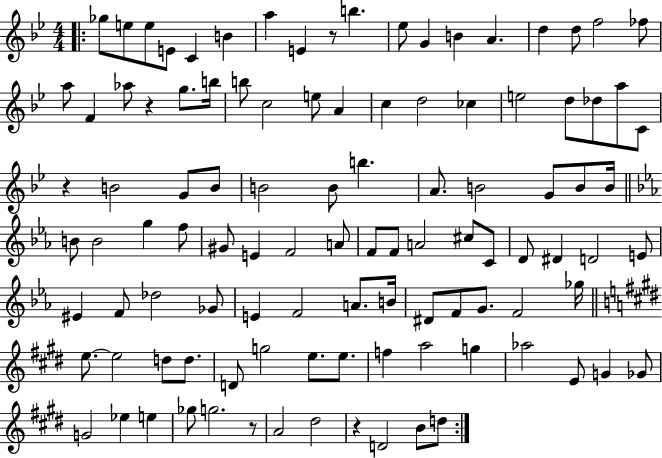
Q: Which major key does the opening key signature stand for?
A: Bb major